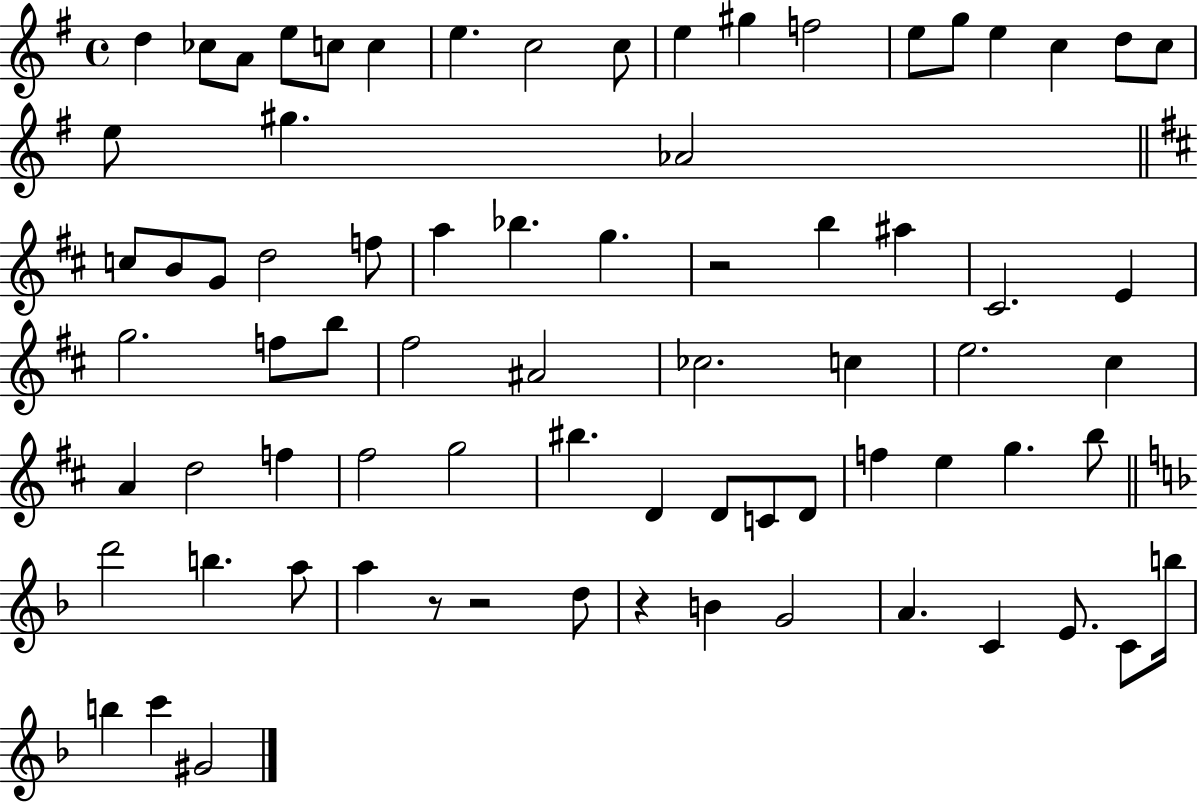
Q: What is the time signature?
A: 4/4